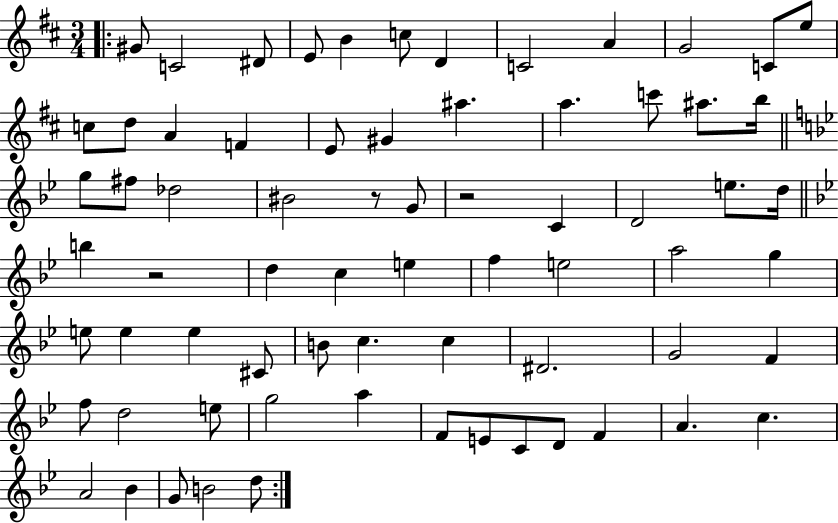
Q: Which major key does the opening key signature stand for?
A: D major